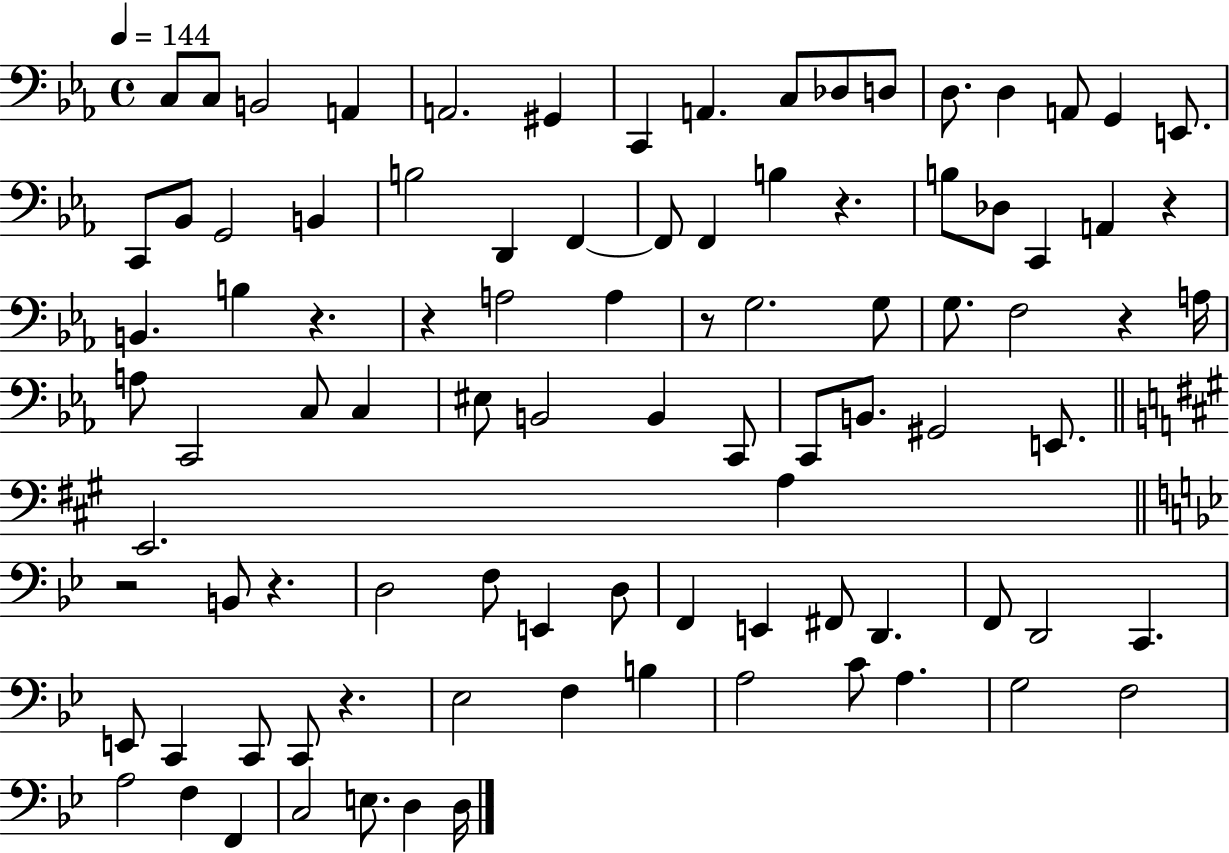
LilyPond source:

{
  \clef bass
  \time 4/4
  \defaultTimeSignature
  \key ees \major
  \tempo 4 = 144
  c8 c8 b,2 a,4 | a,2. gis,4 | c,4 a,4. c8 des8 d8 | d8. d4 a,8 g,4 e,8. | \break c,8 bes,8 g,2 b,4 | b2 d,4 f,4~ | f,8 f,4 b4 r4. | b8 des8 c,4 a,4 r4 | \break b,4. b4 r4. | r4 a2 a4 | r8 g2. g8 | g8. f2 r4 a16 | \break a8 c,2 c8 c4 | eis8 b,2 b,4 c,8 | c,8 b,8. gis,2 e,8. | \bar "||" \break \key a \major e,2. a4 | \bar "||" \break \key bes \major r2 b,8 r4. | d2 f8 e,4 d8 | f,4 e,4 fis,8 d,4. | f,8 d,2 c,4. | \break e,8 c,4 c,8 c,8 r4. | ees2 f4 b4 | a2 c'8 a4. | g2 f2 | \break a2 f4 f,4 | c2 e8. d4 d16 | \bar "|."
}